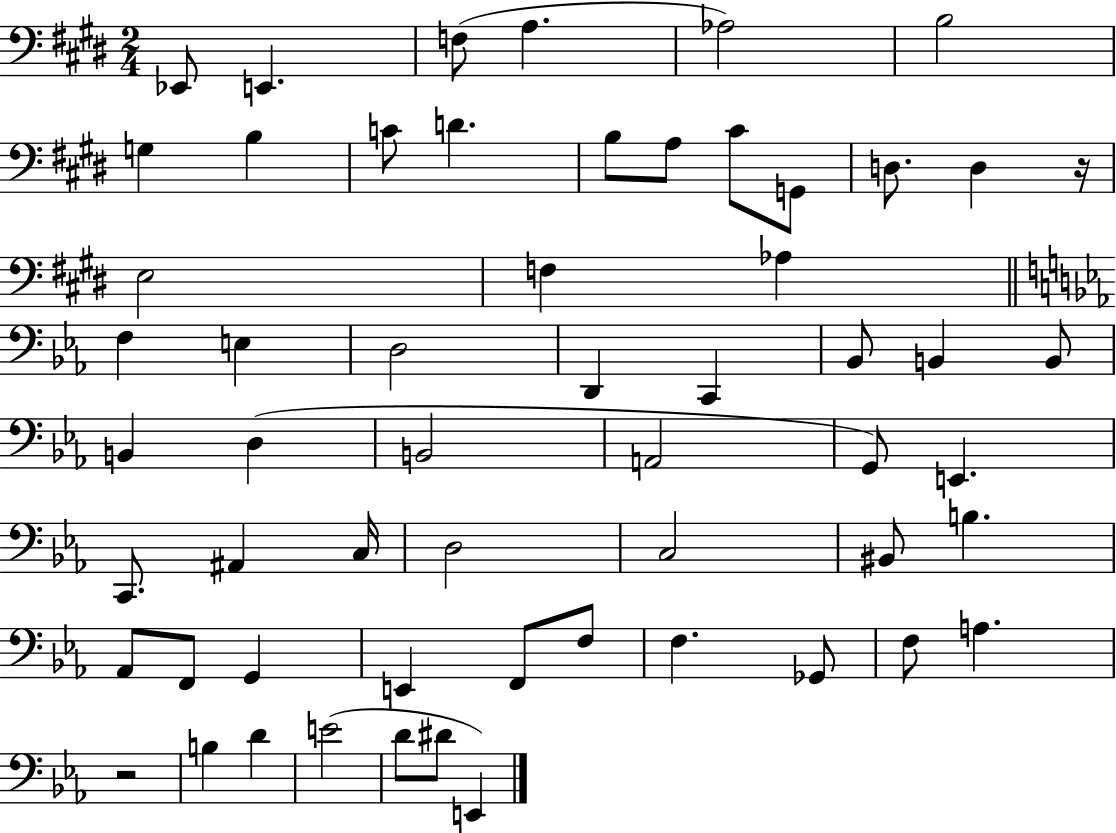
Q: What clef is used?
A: bass